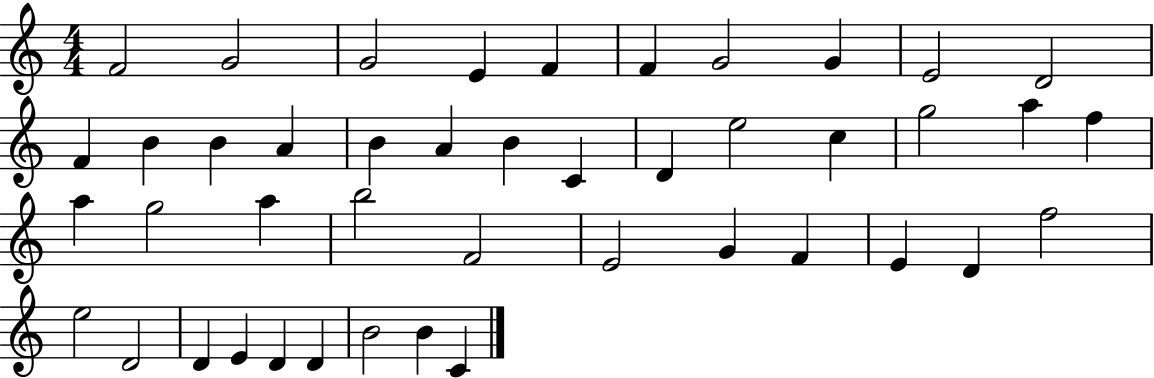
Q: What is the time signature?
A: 4/4